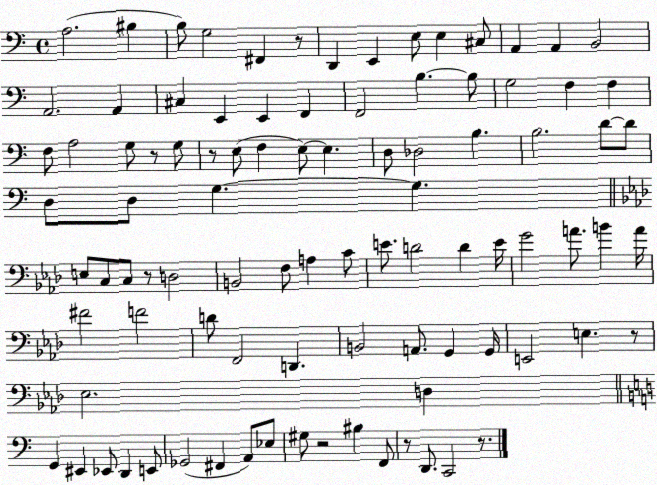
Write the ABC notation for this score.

X:1
T:
M:C
L:1/8
K:C clef=bass
(A,6 ^B,2 | B,) G,4 ^F,,2 z | D,,2 E,,2 E, E,2 ^C, | A,,2 A,,2 B,,4 |
A,,6 A,,2 | ^C,2 E,,2 E,,2 F,,2 | F,,4 B,3- B, | G,4 F,2 F,2 |
F, A,4 G, z G, | z (E, F,2 E,-) E,3 | D, _D,4 B,3 | B,6 D- D |
D, D, G,3- G,3 ||
K:Ab clef=bass
=E, C, C, z =D,4 | =B,,4 F, =A,2 C | =E3/2 =D4 =D2 =E/2 | G4 =A3/2 =B2 =A/2 |
^F4 =F4 | =D F,,4 =D,,3 | =B,,4 =A,,3/2 G,,2 G,,/2 | =E,,4 =E,3 z |
E,6 =D,2 ||
K:Am clef=bass
G,,2 ^E,,2 _E,, D,,2 =E,, | (_G,,4 ^F,,2 A,,) _E, | ^G, z4 ^B,2 F,, | z D,,3/2 C,,4 z3/2 |]